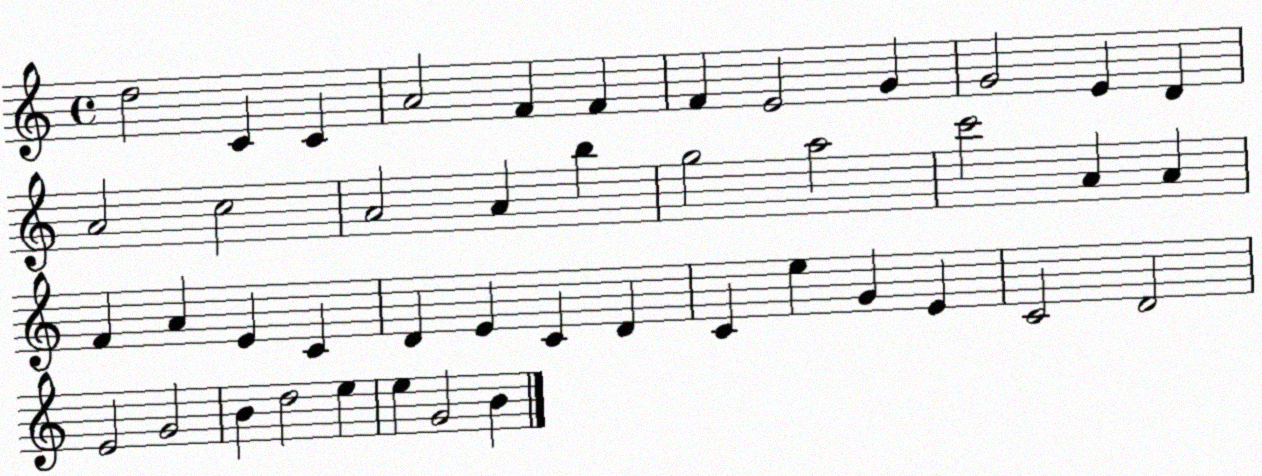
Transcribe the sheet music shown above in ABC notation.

X:1
T:
M:C
L:1/8
K:C
d4 C2 C2 | A4 F2 F2 | F2 E4 G2 | G4 E2 D2 |
A4 c4 | A4 A2 b2 | g4 a4 | c'4 A2 A2 |
F2 A2 E2 C2 | D2 E2 C2 D2 | C2 e2 G2 E2 | C4 D4 |
E4 G4 | B2 d4 e2 | e2 G4 B2 |]